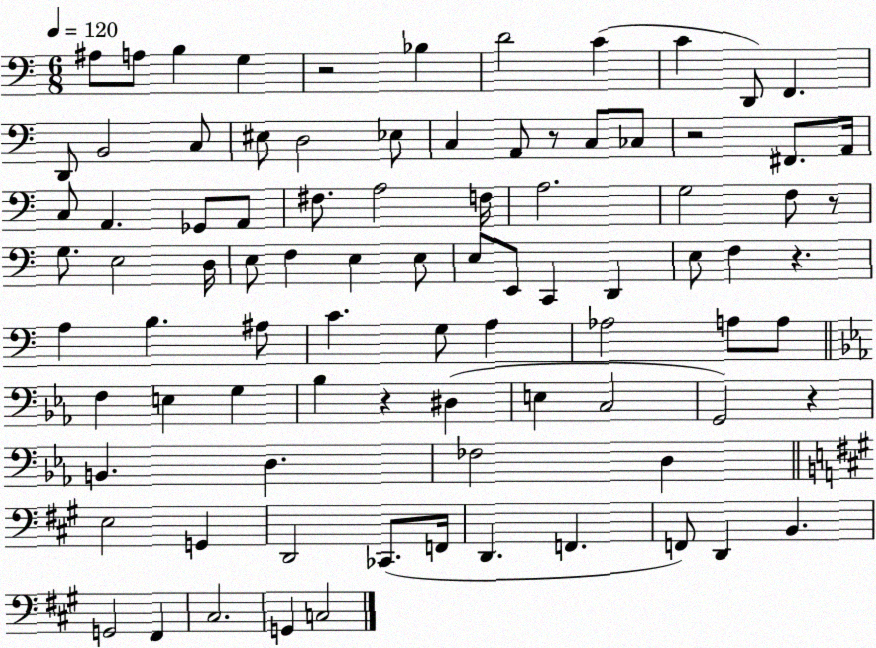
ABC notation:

X:1
T:
M:6/8
L:1/8
Q:1/4=120
K:C clef=bass
^A, =A, B,2 G,2 | z4 _B,2 | D4 (C2 | C2 D,,) F,,3 |
D,, B,,4 C, | ^E, D,4 _E, | C,2 A,, z C, _C, | z4 ^F,,3/2 A,,/2 |
C, A,,3 _G,, A,, | ^F,3/2 A,4 =F,/2 | A,6 | G,4 F, z |
G,3/2 E,4 D,/2 | E, F,2 E,2 E, | E, E,, C,,2 D,,2 | E, F,2 z3 |
A,2 B,3 ^A, | C3 G, A,2 | _A,4 =A, =A, ||
K:Eb clef=bass
F,2 =E,2 G,2 | B,2 z2 (^D,2 | =E,2 C,4 | G,,4) z2 |
=B,,3 D,3 | _F,4 D,2 ||
K:A clef=bass
E,4 =G,,2 | D,,4 (_C,,3/2 =F,,/2 | D,,3 =F,,3 | =F,,) D,,2 B,,3 |
=G,,4 F,,2 | C,6 | =G,,2 =C,4 |]